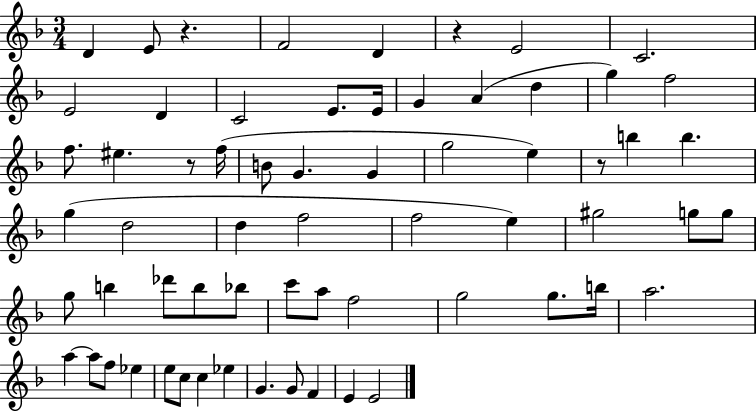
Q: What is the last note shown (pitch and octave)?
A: E4